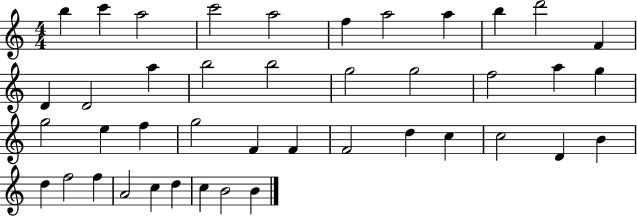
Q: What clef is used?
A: treble